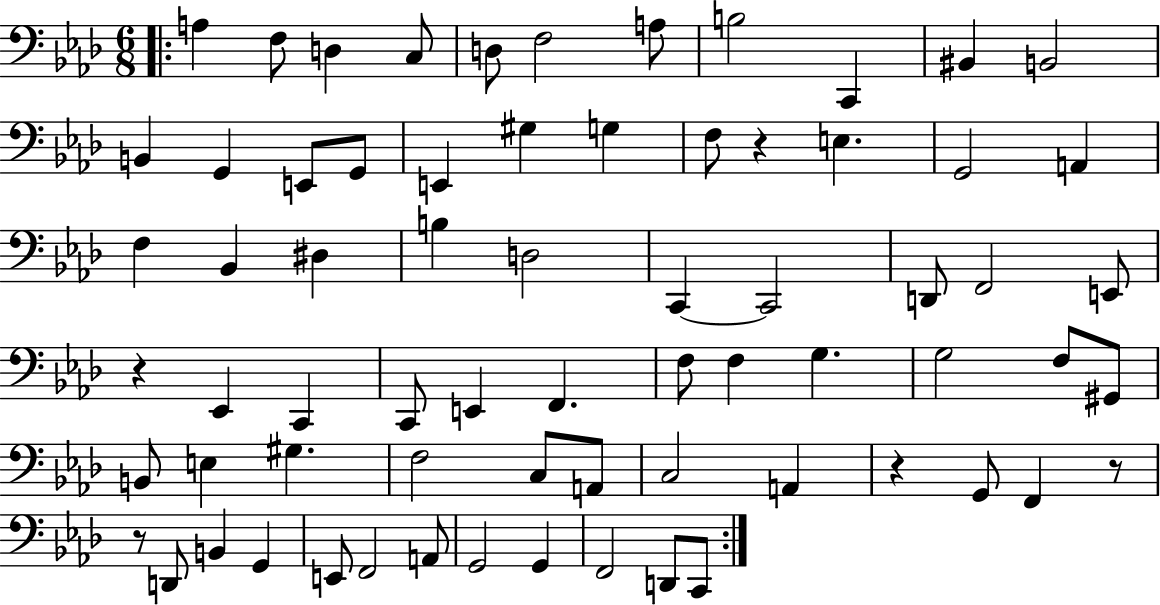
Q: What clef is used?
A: bass